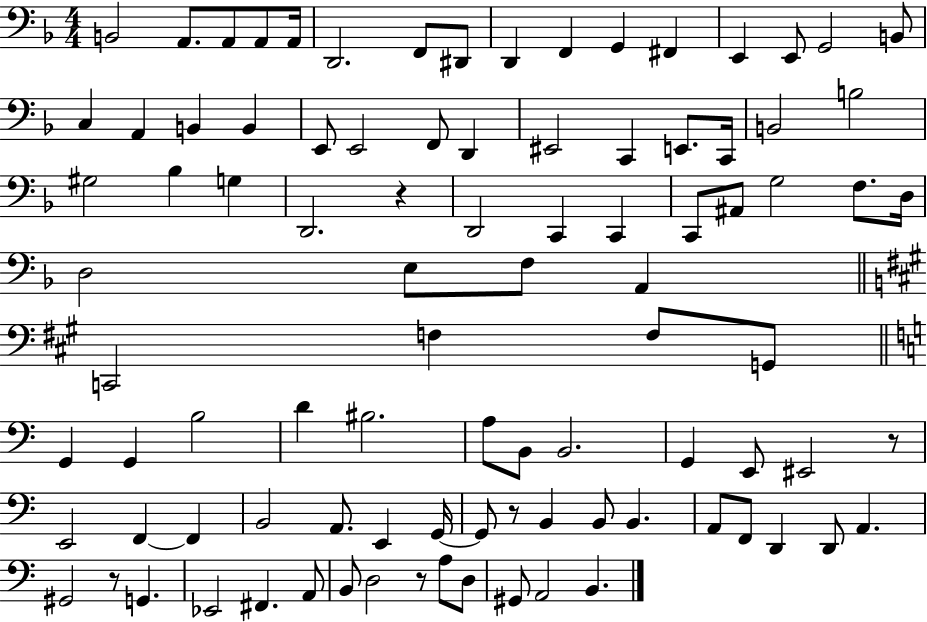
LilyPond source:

{
  \clef bass
  \numericTimeSignature
  \time 4/4
  \key f \major
  b,2 a,8. a,8 a,8 a,16 | d,2. f,8 dis,8 | d,4 f,4 g,4 fis,4 | e,4 e,8 g,2 b,8 | \break c4 a,4 b,4 b,4 | e,8 e,2 f,8 d,4 | eis,2 c,4 e,8. c,16 | b,2 b2 | \break gis2 bes4 g4 | d,2. r4 | d,2 c,4 c,4 | c,8 ais,8 g2 f8. d16 | \break d2 e8 f8 a,4 | \bar "||" \break \key a \major c,2 f4 f8 g,8 | \bar "||" \break \key c \major g,4 g,4 b2 | d'4 bis2. | a8 b,8 b,2. | g,4 e,8 eis,2 r8 | \break e,2 f,4~ f,4 | b,2 a,8. e,4 g,16~ | g,8 r8 b,4 b,8 b,4. | a,8 f,8 d,4 d,8 a,4. | \break gis,2 r8 g,4. | ees,2 fis,4. a,8 | b,8 d2 r8 a8 d8 | gis,8 a,2 b,4. | \break \bar "|."
}